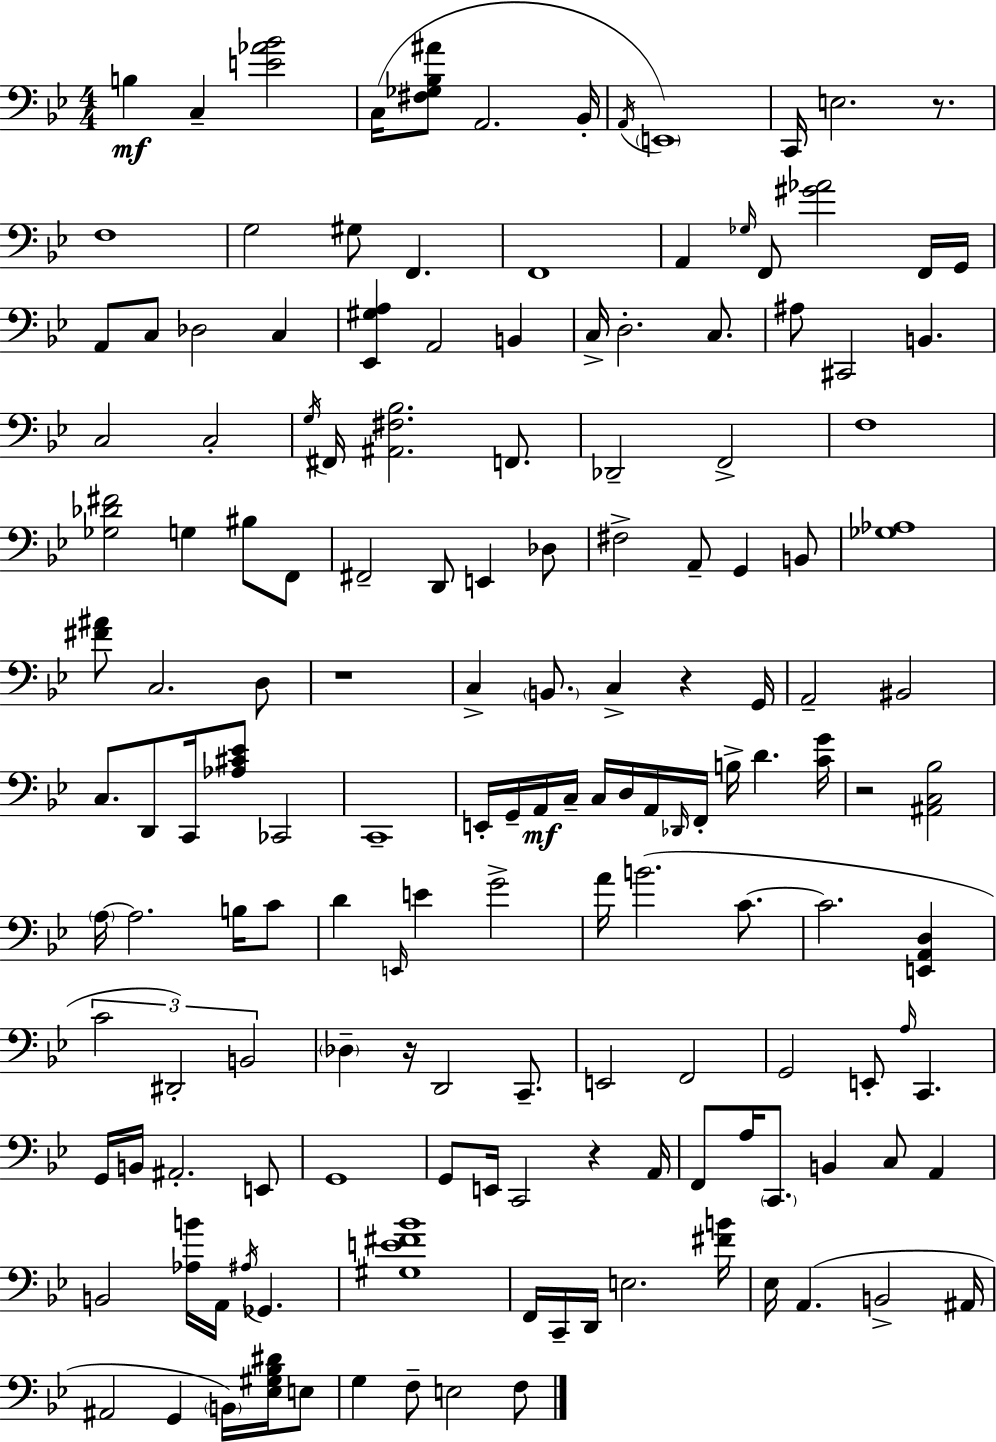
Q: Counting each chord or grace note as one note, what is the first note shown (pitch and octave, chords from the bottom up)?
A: B3